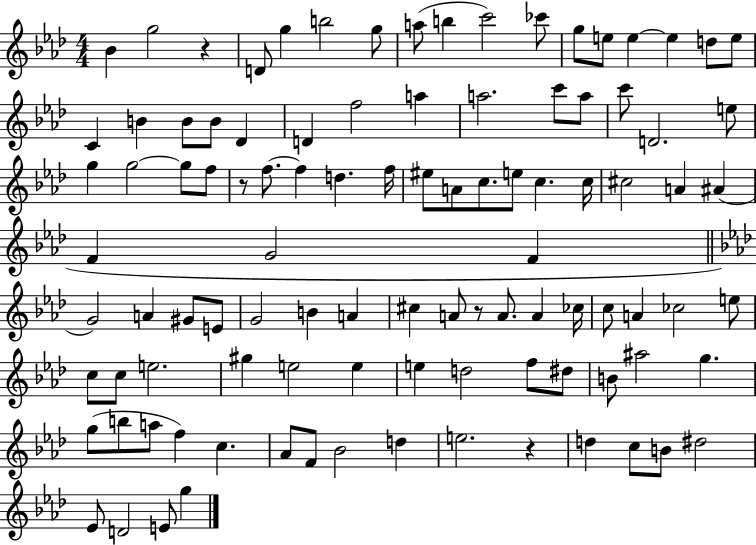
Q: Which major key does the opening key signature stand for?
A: Ab major